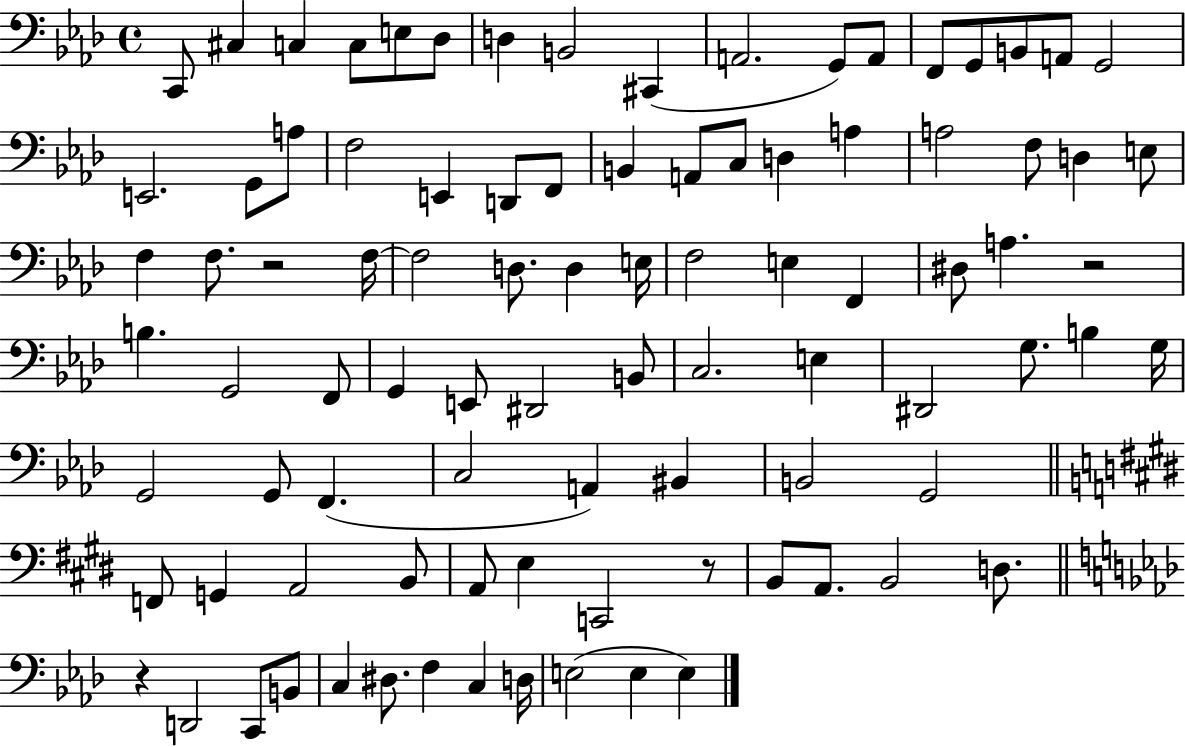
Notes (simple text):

C2/e C#3/q C3/q C3/e E3/e Db3/e D3/q B2/h C#2/q A2/h. G2/e A2/e F2/e G2/e B2/e A2/e G2/h E2/h. G2/e A3/e F3/h E2/q D2/e F2/e B2/q A2/e C3/e D3/q A3/q A3/h F3/e D3/q E3/e F3/q F3/e. R/h F3/s F3/h D3/e. D3/q E3/s F3/h E3/q F2/q D#3/e A3/q. R/h B3/q. G2/h F2/e G2/q E2/e D#2/h B2/e C3/h. E3/q D#2/h G3/e. B3/q G3/s G2/h G2/e F2/q. C3/h A2/q B#2/q B2/h G2/h F2/e G2/q A2/h B2/e A2/e E3/q C2/h R/e B2/e A2/e. B2/h D3/e. R/q D2/h C2/e B2/e C3/q D#3/e. F3/q C3/q D3/s E3/h E3/q E3/q